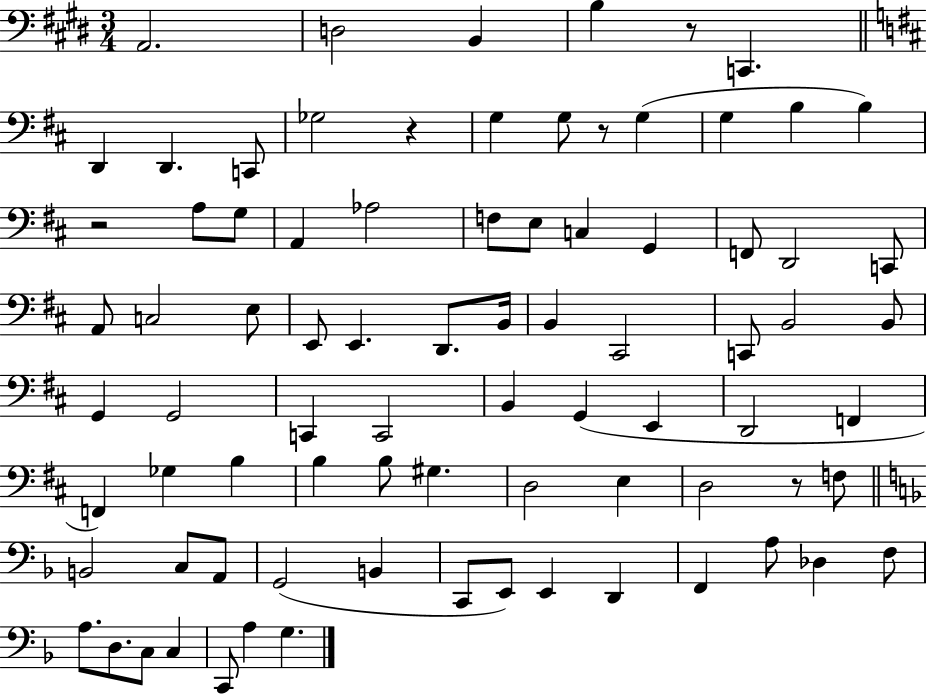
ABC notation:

X:1
T:
M:3/4
L:1/8
K:E clef=bass
A,,6 | =D,4 B,,2 | B,2 z =C,,3 ||
K:D clef=bass
D,,2 D,,3 =C,, | _G,4 z2 | G,2 G, z (G,2 | G,2 B,2 B,2) |
z4 A, G, | A,,2 _A,4 | =F, E, =C,2 G,,2 | =F,, D,,4 =C,, |
A,, =C,4 E, | E,, E,,3 D,,3/2 B,,/2 | B,,2 C,,4 | =C,, B,,4 B,, |
G,,2 G,,4 | =C,,2 =C,,4 | B,,2 (G,,2 E,,2 | D,,4 =F,,2 |
=F,,2) _G,2 B,2 | B,2 B, ^G,3 | D,4 E,2 | D,4 z =F, ||
K:Dm clef=bass
=B,,4 C, A,, | (G,,4 =B,,2 | C,, E,,) E,,2 D,,2 | F,,2 A, _D,2 F, |
A,3/2 D,3/2 C, C,2 | C,, A,2 G,3 |]